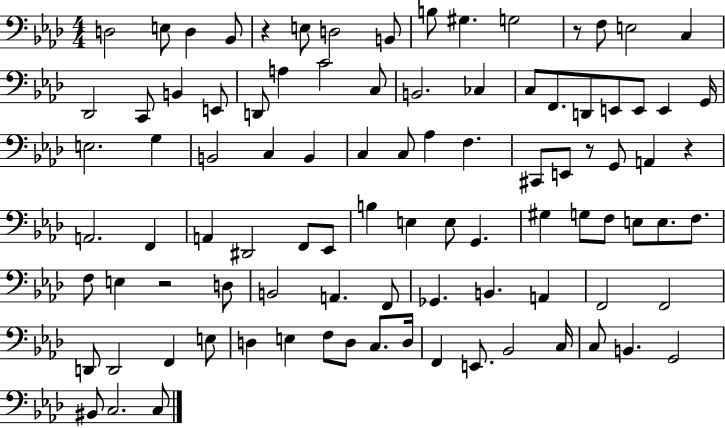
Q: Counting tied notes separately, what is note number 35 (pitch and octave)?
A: B2